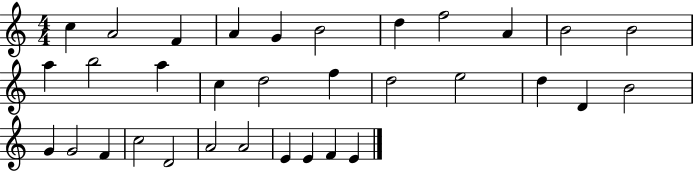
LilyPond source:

{
  \clef treble
  \numericTimeSignature
  \time 4/4
  \key c \major
  c''4 a'2 f'4 | a'4 g'4 b'2 | d''4 f''2 a'4 | b'2 b'2 | \break a''4 b''2 a''4 | c''4 d''2 f''4 | d''2 e''2 | d''4 d'4 b'2 | \break g'4 g'2 f'4 | c''2 d'2 | a'2 a'2 | e'4 e'4 f'4 e'4 | \break \bar "|."
}